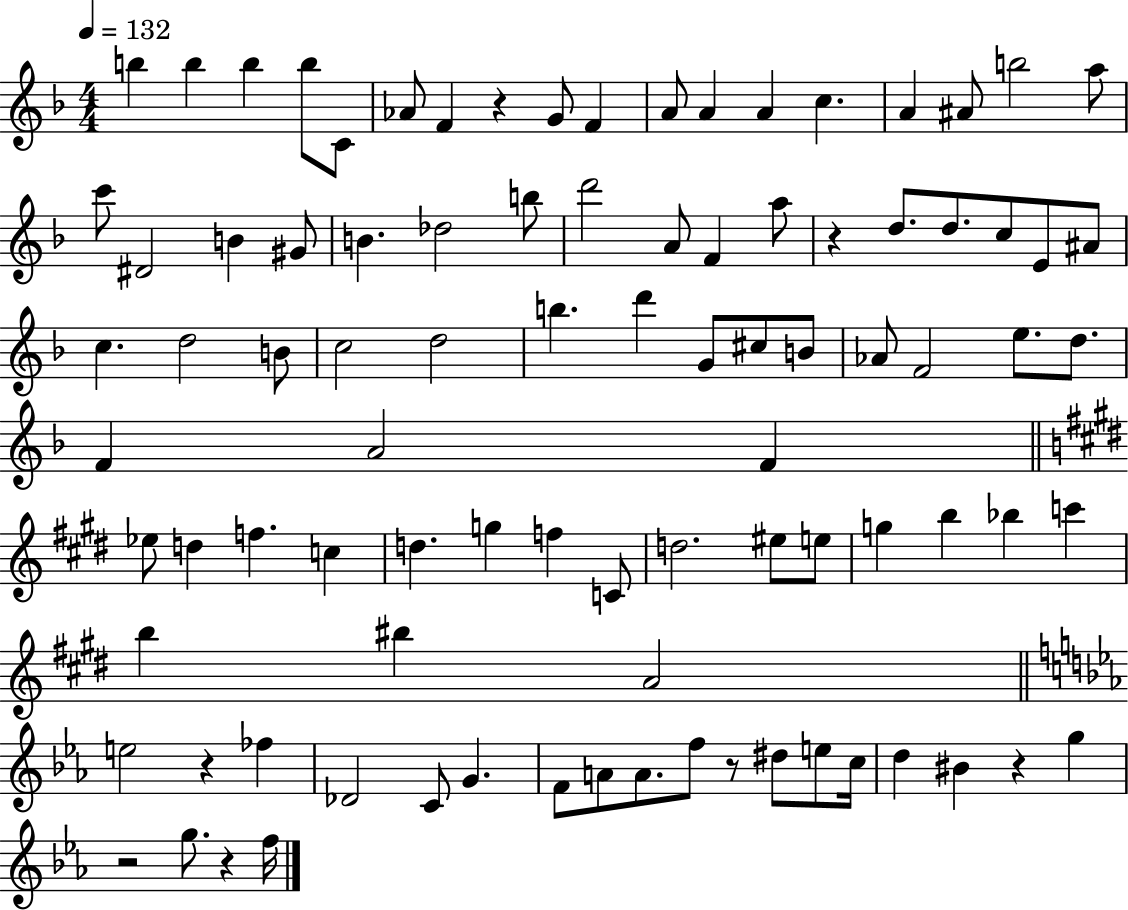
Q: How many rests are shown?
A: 7